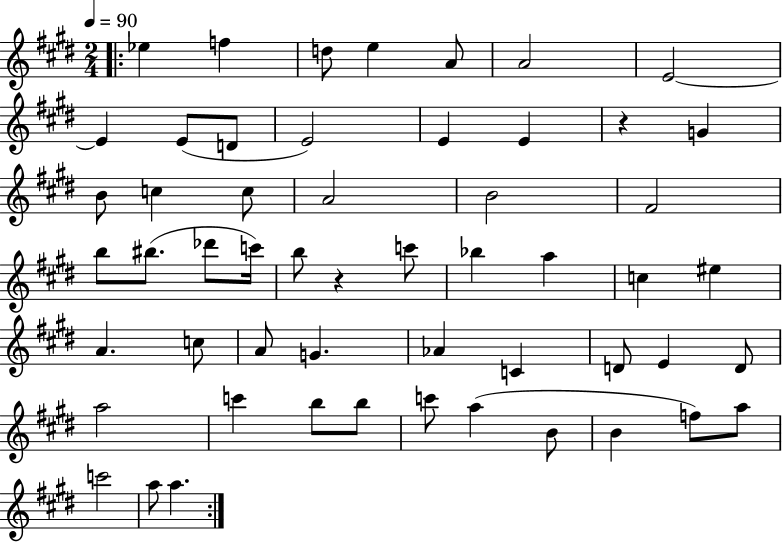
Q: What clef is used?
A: treble